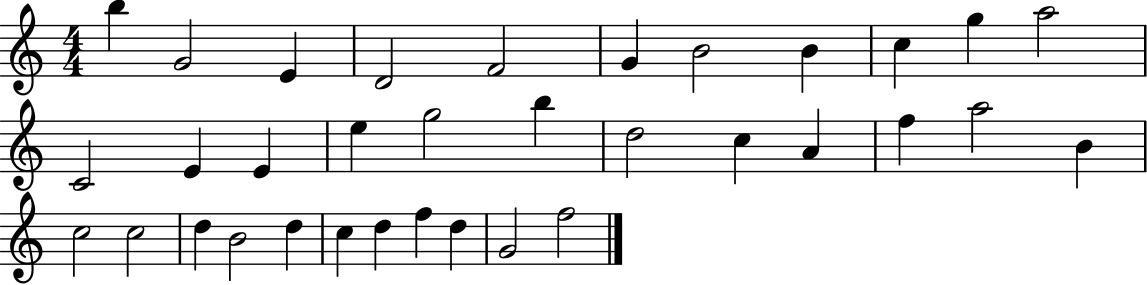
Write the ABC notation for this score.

X:1
T:
M:4/4
L:1/8
K:C
b2 G4 E2 | D4 F4 | G2 B4 B2 | c2 g2 a4 |
C4 E2 E2 | e2 g4 b2 | d4 c2 A2 | f2 a4 B2 |
c4 c4 | d2 B4 d2 | c2 d2 f2 d2 | G4 f4 |]